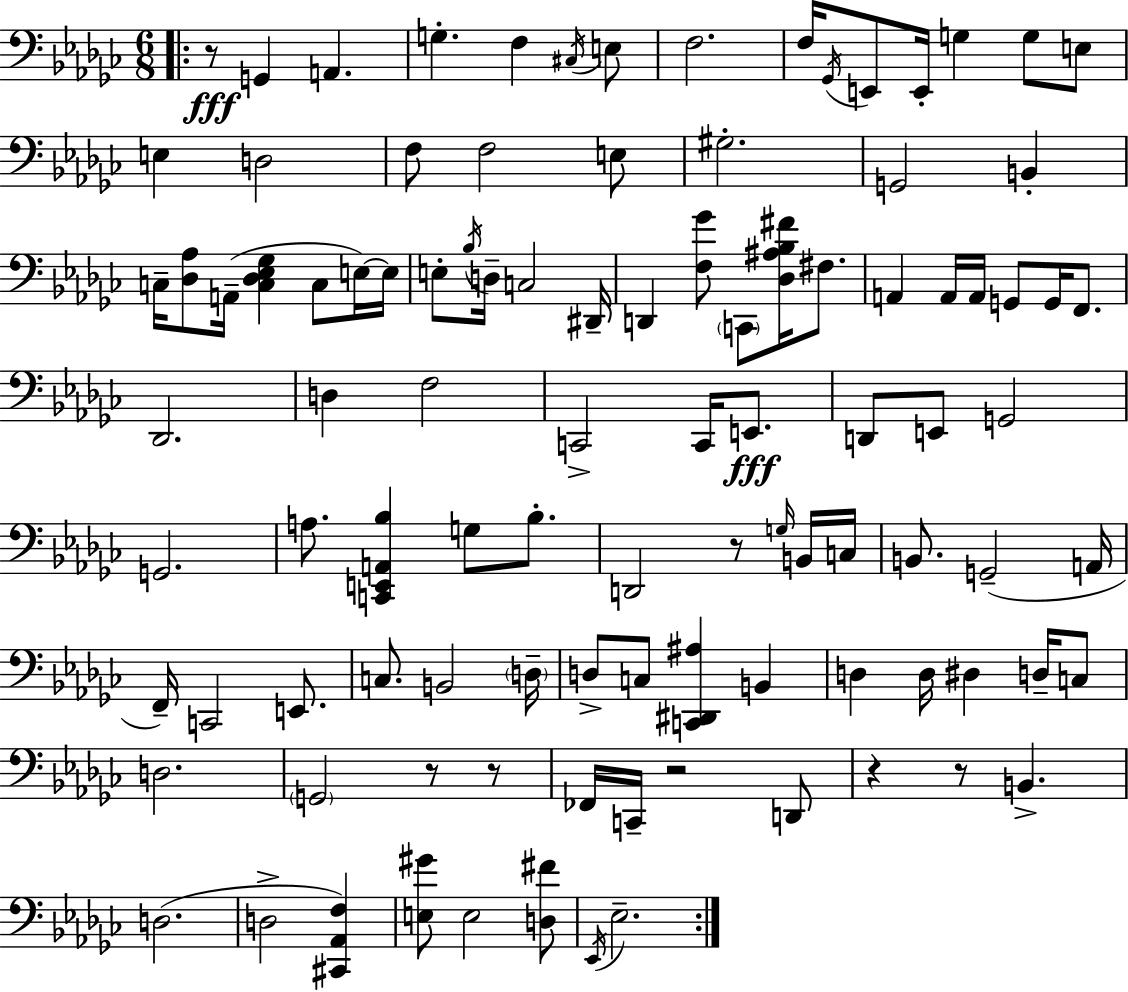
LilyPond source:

{
  \clef bass
  \numericTimeSignature
  \time 6/8
  \key ees \minor
  \repeat volta 2 { \bar ".|:" r8\fff g,4 a,4. | g4.-. f4 \acciaccatura { cis16 } e8 | f2. | f16 \acciaccatura { ges,16 } e,8 e,16-. g4 g8 e8 | \break e4 d2 | f8 f2 e8 | gis2.-. | g,2 b,4-. | \break c16-- <des aes>8 a,16--( <c des ees ges>4 c8 e16~) e16 | e8-. \acciaccatura { bes16 } d16-- c2 dis,16-- | d,4 <f ges'>8 \parenthesize c,8 <des ais bes fis'>16 fis8. | a,4 a,16 a,16 g,8 g,16 f,8. | \break des,2. | d4 f2 | c,2-> c,16 e,8.\fff | d,8 e,8 g,2 | \break g,2. | a8. <c, e, a, bes>4 g8 bes8.-. | d,2 r8 \grace { g16 } b,16 c16 | b,8. g,2--( a,16 | \break f,16--) c,2 e,8. | c8. b,2 \parenthesize d16-- | d8-> c8 <c, dis, ais>4 b,4 | d4 d16 dis4 d16-- c8 | \break d2. | \parenthesize g,2 r8 r8 | fes,16 c,16-- r2 d,8 | r4 r8 b,4.-> | \break d2.( | d2-> <cis, aes, f>4) | <e gis'>8 e2 <d fis'>8 | \acciaccatura { ees,16 } ees2.-- | \break }
}